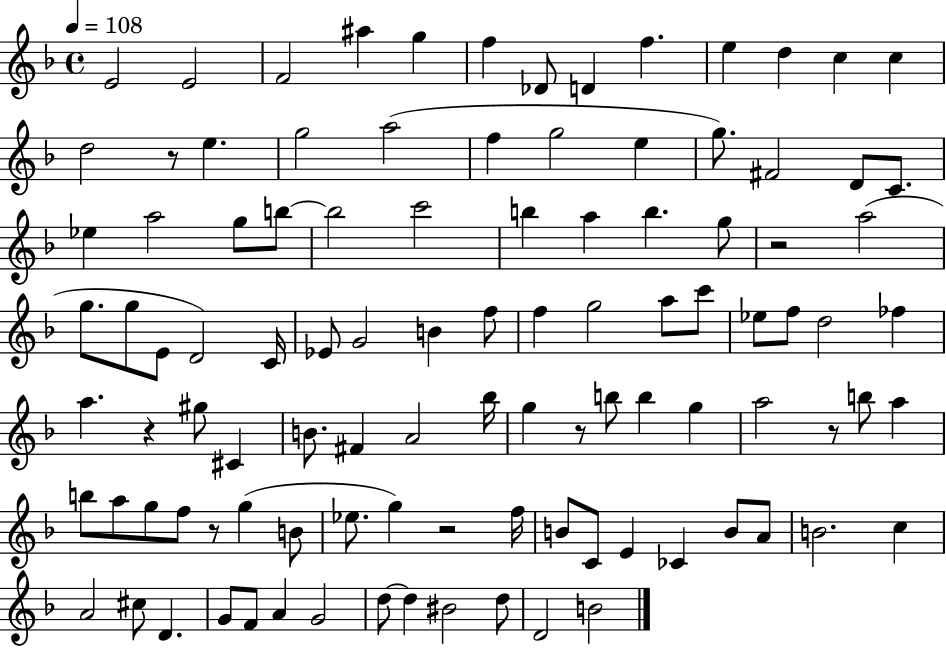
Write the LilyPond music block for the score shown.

{
  \clef treble
  \time 4/4
  \defaultTimeSignature
  \key f \major
  \tempo 4 = 108
  e'2 e'2 | f'2 ais''4 g''4 | f''4 des'8 d'4 f''4. | e''4 d''4 c''4 c''4 | \break d''2 r8 e''4. | g''2 a''2( | f''4 g''2 e''4 | g''8.) fis'2 d'8 c'8. | \break ees''4 a''2 g''8 b''8~ | b''2 c'''2 | b''4 a''4 b''4. g''8 | r2 a''2( | \break g''8. g''8 e'8 d'2) c'16 | ees'8 g'2 b'4 f''8 | f''4 g''2 a''8 c'''8 | ees''8 f''8 d''2 fes''4 | \break a''4. r4 gis''8 cis'4 | b'8. fis'4 a'2 bes''16 | g''4 r8 b''8 b''4 g''4 | a''2 r8 b''8 a''4 | \break b''8 a''8 g''8 f''8 r8 g''4( b'8 | ees''8. g''4) r2 f''16 | b'8 c'8 e'4 ces'4 b'8 a'8 | b'2. c''4 | \break a'2 cis''8 d'4. | g'8 f'8 a'4 g'2 | d''8~ d''4 bis'2 d''8 | d'2 b'2 | \break \bar "|."
}